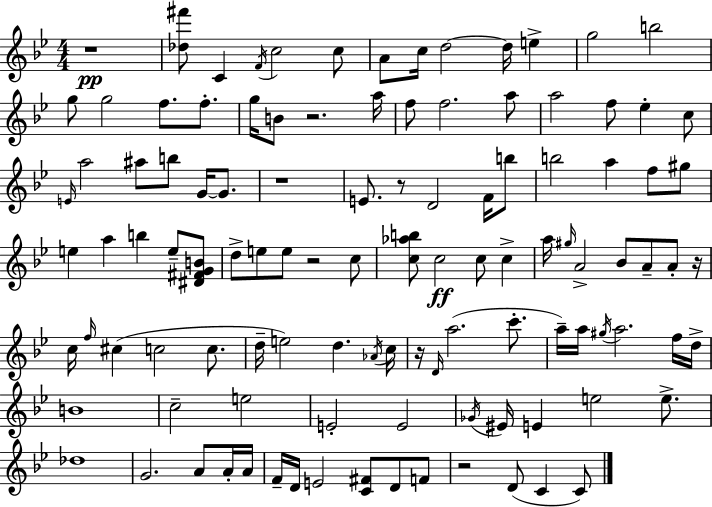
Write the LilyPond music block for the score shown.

{
  \clef treble
  \numericTimeSignature
  \time 4/4
  \key bes \major
  r1\pp | <des'' fis'''>8 c'4 \acciaccatura { f'16 } c''2 c''8 | a'8 c''16 d''2~ d''16 e''4-> | g''2 b''2 | \break g''8 g''2 f''8. f''8.-. | g''16 b'8 r2. a''16 | f''8 f''2. a''8 | a''2 f''8 ees''4-. c''8 | \break \grace { e'16 } a''2 ais''8 b''8 g'16~ g'8. | r1 | e'8. r8 d'2 f'16 b''8 | b''2 a''4 f''8 gis''8 | \break e''4 a''4 b''4 e''8-- <dis' fis' g' b'>8 | d''8-> e''8 e''8 r2 c''8 | <c'' aes'' b''>8 c''2\ff c''8 c''4-> | a''16 \grace { gis''16 } a'2-> bes'8 a'8-- a'8-. r16 | \break c''16 \grace { f''16 }( cis''4 c''2 c''8. | d''16-- e''2) d''4. \acciaccatura { aes'16 } c''16 | r16 \grace { d'16 }( a''2. c'''8.-. | a''16--) a''16 \acciaccatura { gis''16 } a''2. f''16 d''16-> | \break b'1 | c''2-- e''2 | e'2-. e'2 | \acciaccatura { ges'16 } eis'16 e'4 e''2 e''8.-> | \break des''1 | g'2. a'8 a'16-. a'16 | f'16-- d'16 e'2 <c' fis'>8 d'8 f'8 | r2 d'8( c'4 c'8) | \break \bar "|."
}